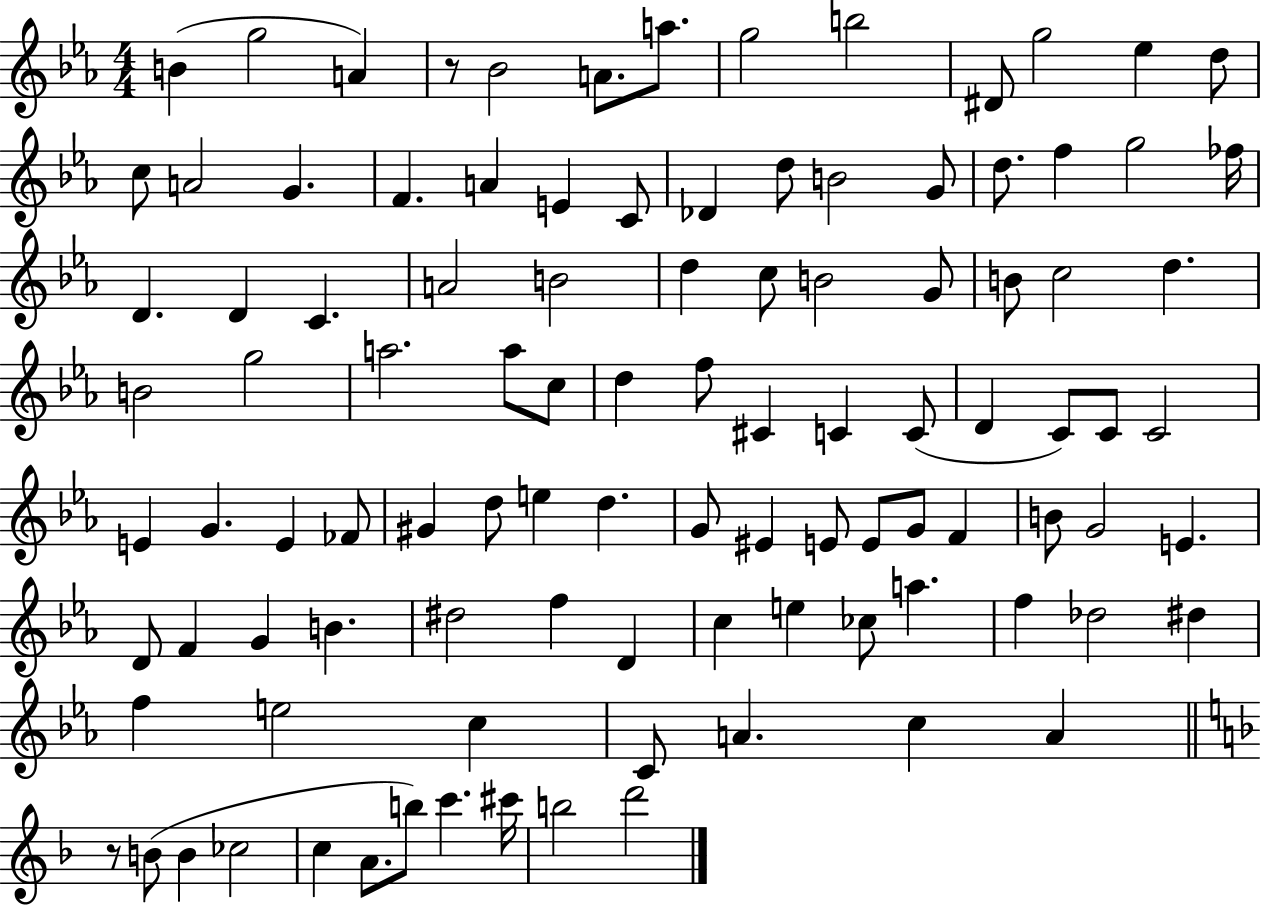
X:1
T:
M:4/4
L:1/8
K:Eb
(=B2 g4 =A2) | z B4 =A3/2 =a3/2 | g4 =b4 | ^D g4 e2 =d |
c =A4 G3 | F3 =A2 =E2 C | _D2 =d =B4 G | d3/2 f2 g4 _f/2 |
D3 D2 C3 | =A4 =B4 | d2 c =B4 G | =B c4 d3 |
=B4 g4 | =a6 =a c | d2 f ^C2 =C2 (=C | D2 C) C C4 |
=E2 G3 =E2 _F | ^G2 d =e2 d3 | G ^E2 =E =E G F2 | =B G4 =E3 |
D F2 G2 =B3 | ^d4 f2 =D2 | c2 =e2 _c =a3 | f2 _d4 ^d2 |
f2 =e4 c2 | C =A3 c2 =A2 ||
K:Dm
z (=B =B2 _c4 | c2 A3/2 =b) c'3 ^c'/2 | =b4 d'4 |]